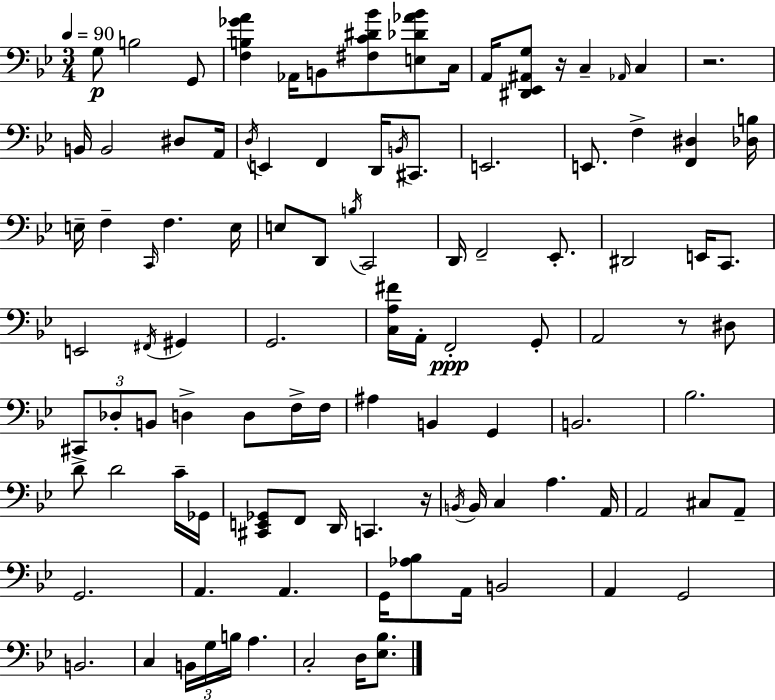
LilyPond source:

{
  \clef bass
  \numericTimeSignature
  \time 3/4
  \key bes \major
  \tempo 4 = 90
  g8\p b2 g,8 | <f b ges' a'>4 aes,16 b,8 <fis c' dis' bes'>8 <e des' aes' bes'>8 c16 | a,16 <dis, ees, ais, g>8 r16 c4-- \grace { aes,16 } c4 | r2. | \break b,16 b,2 dis8 a,16 | \acciaccatura { d16 } e,4 f,4 d,16 \acciaccatura { b,16 } cis,8. | e,2. | e,8. f4-> <f, dis>4 <des b>16 | \break e16-- f4-- \grace { c,16 } f4. e16 | e8 d,8 \acciaccatura { b16 } c,2 | d,16 f,2-- ees,8.-. | dis,2 e,16 c,8. | \break e,2 \acciaccatura { fis,16 } gis,4 | g,2. | <c a fis'>16 a,16-. f,2-.\ppp g,8-. | a,2 r8 dis8 | \break \tuplet 3/2 { cis,8-> des8-. b,8 } d4-> d8 f16-> f16 | ais4 b,4 g,4 | b,2. | bes2. | \break d'8 d'2 c'16-- ges,16 | <cis, e, ges,>8 f,8 d,16 c,4. r16 | \acciaccatura { b,16 } b,16 c4 a4. a,16 | a,2 cis8 a,8-- | \break g,2. | a,4. a,4. | g,16 <aes bes>8 a,16 b,2 | a,4 g,2 | \break b,2. | c4 \tuplet 3/2 { b,16 g16 b16 } a4. | c2-. d16 <ees bes>8. | \bar "|."
}